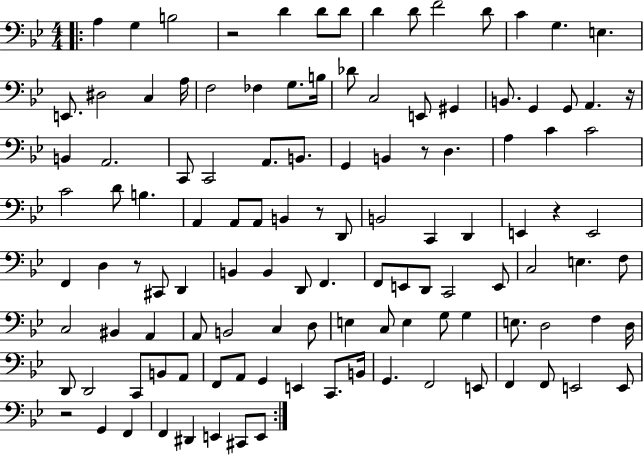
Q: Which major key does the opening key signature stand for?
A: Bb major